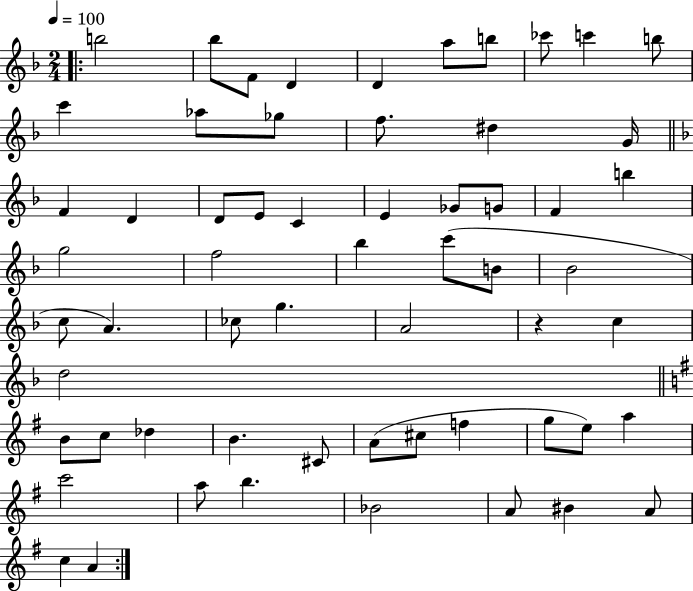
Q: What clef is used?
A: treble